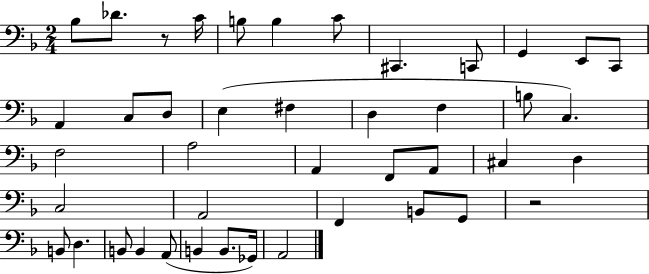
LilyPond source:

{
  \clef bass
  \numericTimeSignature
  \time 2/4
  \key f \major
  bes8 des'8. r8 c'16 | b8 b4 c'8 | cis,4. c,8 | g,4 e,8 c,8 | \break a,4 c8 d8 | e4( fis4 | d4 f4 | b8 c4.) | \break f2 | a2 | a,4 f,8 a,8 | cis4 d4 | \break c2 | a,2 | f,4 b,8 g,8 | r2 | \break b,8 d4. | b,8 b,4 a,8( | b,4 b,8. ges,16) | a,2 | \break \bar "|."
}